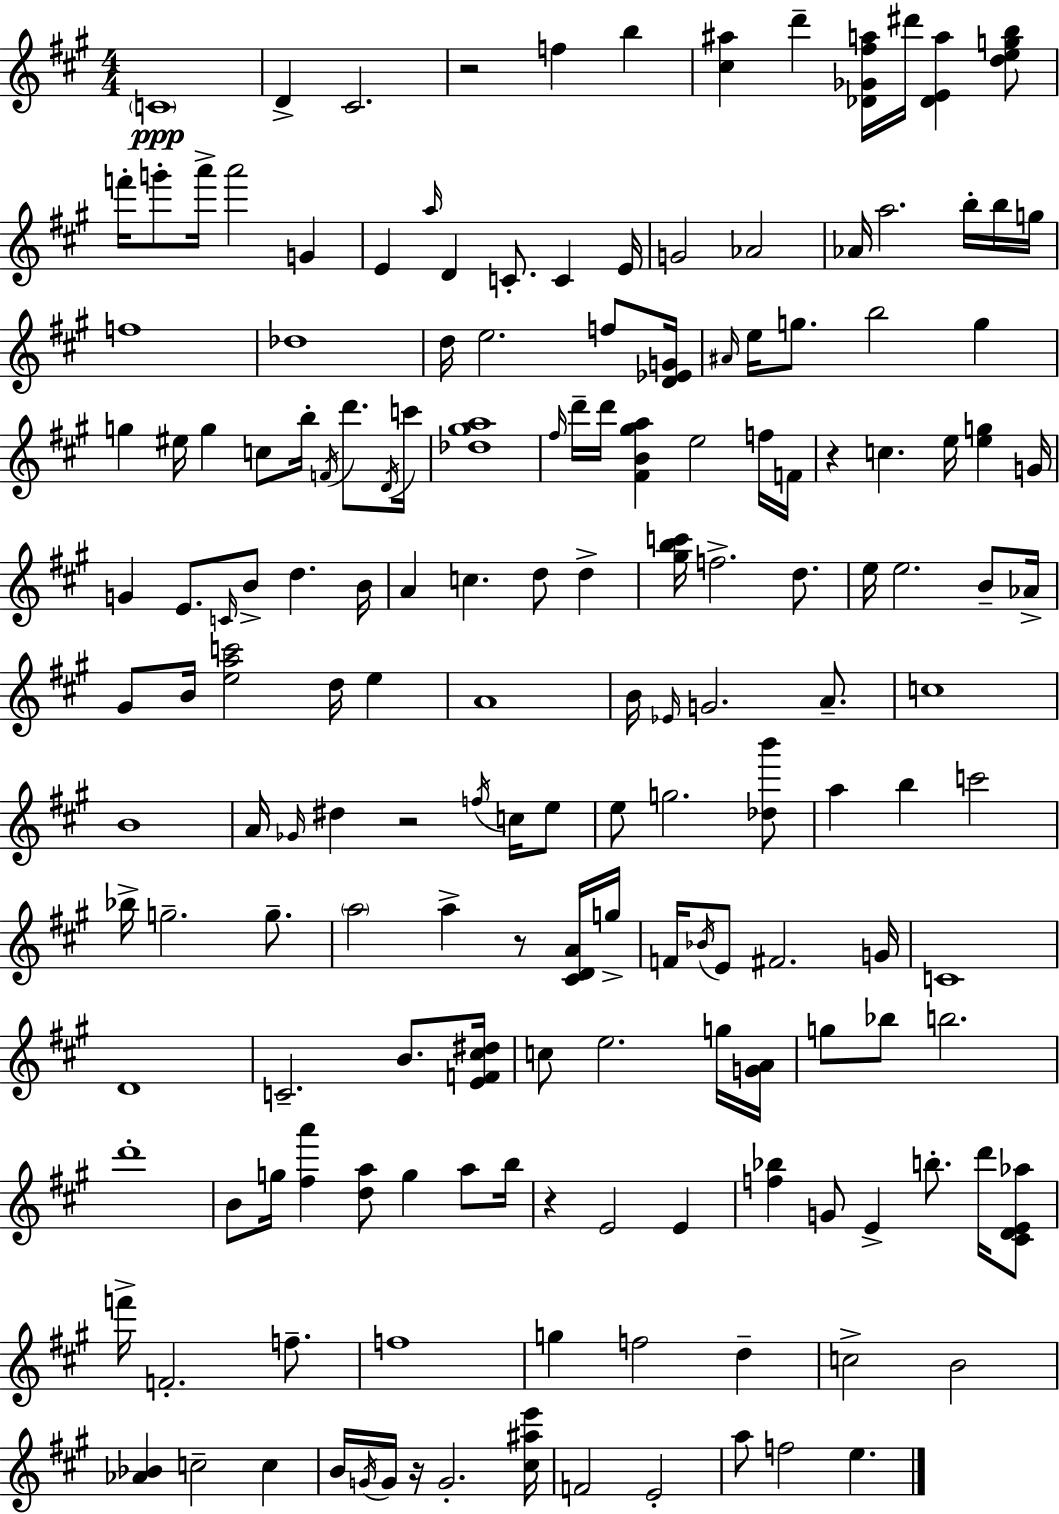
{
  \clef treble
  \numericTimeSignature
  \time 4/4
  \key a \major
  \parenthesize c'1\ppp | d'4-> cis'2. | r2 f''4 b''4 | <cis'' ais''>4 d'''4-- <des' ges' fis'' a''>16 dis'''16 <des' e' a''>4 <d'' e'' g'' b''>8 | \break f'''16-. g'''8-. a'''16-> a'''2 g'4 | e'4 \grace { a''16 } d'4 c'8.-. c'4 e'16 | g'2 aes'2 | aes'16 a''2. b''16-. b''16 g''16 | \break f''1 | des''1 | d''16 e''2. f''8 <d' ees' g'>16 | \grace { ais'16 } e''16 g''8. b''2 g''4 | \break g''4 eis''16 g''4 c''8 b''16-. \acciaccatura { f'16 } d'''8. \acciaccatura { d'16 } c'''16 | <des'' gis'' a''>1 | \grace { fis''16 } d'''16-- d'''16 <fis' b' gis'' a''>4 e''2 f''16 f'16 | r4 c''4. e''16 <e'' g''>4 g'16 | \break g'4 e'8. \grace { c'16 } b'8-> d''4. b'16 | a'4 c''4. d''8 d''4-> | <gis'' b'' c'''>16 f''2.-> d''8. | e''16 e''2. b'8-- aes'16-> | \break gis'8 b'16 <e'' a'' c'''>2 d''16 e''4 | a'1 | b'16 \grace { ees'16 } g'2. a'8.-- | c''1 | \break b'1 | a'16 \grace { ges'16 } dis''4 r2 \acciaccatura { f''16 } c''16 e''8 | e''8 g''2. <des'' b'''>8 | a''4 b''4 c'''2 | \break bes''16-> g''2.-- g''8.-- | \parenthesize a''2 a''4-> r8 <cis' d' a'>16 g''16-> | f'16 \acciaccatura { bes'16 } e'8 fis'2. g'16 | c'1 | \break d'1 | c'2.-- b'8. <e' f' cis'' dis''>16 | c''8 e''2. g''16 <g' a'>16 | g''8 bes''8 b''2. | \break d'''1-. | b'8 g''16 <fis'' a'''>4 <d'' a''>8 g''4 a''8 b''16 | r4 e'2 e'4 | <f'' bes''>4 g'8 e'4-> b''8.-. d'''16 <cis' d' e' aes''>8 | \break f'''16-> f'2.-. f''8.-- | f''1 | g''4 f''2 d''4-- | c''2-> b'2 | \break <aes' bes'>4 c''2-- c''4 | b'16 \acciaccatura { g'16 } g'16 r16 g'2.-. <cis'' ais'' e'''>16 | f'2 e'2-. | a''8 f''2 e''4. | \break \bar "|."
}